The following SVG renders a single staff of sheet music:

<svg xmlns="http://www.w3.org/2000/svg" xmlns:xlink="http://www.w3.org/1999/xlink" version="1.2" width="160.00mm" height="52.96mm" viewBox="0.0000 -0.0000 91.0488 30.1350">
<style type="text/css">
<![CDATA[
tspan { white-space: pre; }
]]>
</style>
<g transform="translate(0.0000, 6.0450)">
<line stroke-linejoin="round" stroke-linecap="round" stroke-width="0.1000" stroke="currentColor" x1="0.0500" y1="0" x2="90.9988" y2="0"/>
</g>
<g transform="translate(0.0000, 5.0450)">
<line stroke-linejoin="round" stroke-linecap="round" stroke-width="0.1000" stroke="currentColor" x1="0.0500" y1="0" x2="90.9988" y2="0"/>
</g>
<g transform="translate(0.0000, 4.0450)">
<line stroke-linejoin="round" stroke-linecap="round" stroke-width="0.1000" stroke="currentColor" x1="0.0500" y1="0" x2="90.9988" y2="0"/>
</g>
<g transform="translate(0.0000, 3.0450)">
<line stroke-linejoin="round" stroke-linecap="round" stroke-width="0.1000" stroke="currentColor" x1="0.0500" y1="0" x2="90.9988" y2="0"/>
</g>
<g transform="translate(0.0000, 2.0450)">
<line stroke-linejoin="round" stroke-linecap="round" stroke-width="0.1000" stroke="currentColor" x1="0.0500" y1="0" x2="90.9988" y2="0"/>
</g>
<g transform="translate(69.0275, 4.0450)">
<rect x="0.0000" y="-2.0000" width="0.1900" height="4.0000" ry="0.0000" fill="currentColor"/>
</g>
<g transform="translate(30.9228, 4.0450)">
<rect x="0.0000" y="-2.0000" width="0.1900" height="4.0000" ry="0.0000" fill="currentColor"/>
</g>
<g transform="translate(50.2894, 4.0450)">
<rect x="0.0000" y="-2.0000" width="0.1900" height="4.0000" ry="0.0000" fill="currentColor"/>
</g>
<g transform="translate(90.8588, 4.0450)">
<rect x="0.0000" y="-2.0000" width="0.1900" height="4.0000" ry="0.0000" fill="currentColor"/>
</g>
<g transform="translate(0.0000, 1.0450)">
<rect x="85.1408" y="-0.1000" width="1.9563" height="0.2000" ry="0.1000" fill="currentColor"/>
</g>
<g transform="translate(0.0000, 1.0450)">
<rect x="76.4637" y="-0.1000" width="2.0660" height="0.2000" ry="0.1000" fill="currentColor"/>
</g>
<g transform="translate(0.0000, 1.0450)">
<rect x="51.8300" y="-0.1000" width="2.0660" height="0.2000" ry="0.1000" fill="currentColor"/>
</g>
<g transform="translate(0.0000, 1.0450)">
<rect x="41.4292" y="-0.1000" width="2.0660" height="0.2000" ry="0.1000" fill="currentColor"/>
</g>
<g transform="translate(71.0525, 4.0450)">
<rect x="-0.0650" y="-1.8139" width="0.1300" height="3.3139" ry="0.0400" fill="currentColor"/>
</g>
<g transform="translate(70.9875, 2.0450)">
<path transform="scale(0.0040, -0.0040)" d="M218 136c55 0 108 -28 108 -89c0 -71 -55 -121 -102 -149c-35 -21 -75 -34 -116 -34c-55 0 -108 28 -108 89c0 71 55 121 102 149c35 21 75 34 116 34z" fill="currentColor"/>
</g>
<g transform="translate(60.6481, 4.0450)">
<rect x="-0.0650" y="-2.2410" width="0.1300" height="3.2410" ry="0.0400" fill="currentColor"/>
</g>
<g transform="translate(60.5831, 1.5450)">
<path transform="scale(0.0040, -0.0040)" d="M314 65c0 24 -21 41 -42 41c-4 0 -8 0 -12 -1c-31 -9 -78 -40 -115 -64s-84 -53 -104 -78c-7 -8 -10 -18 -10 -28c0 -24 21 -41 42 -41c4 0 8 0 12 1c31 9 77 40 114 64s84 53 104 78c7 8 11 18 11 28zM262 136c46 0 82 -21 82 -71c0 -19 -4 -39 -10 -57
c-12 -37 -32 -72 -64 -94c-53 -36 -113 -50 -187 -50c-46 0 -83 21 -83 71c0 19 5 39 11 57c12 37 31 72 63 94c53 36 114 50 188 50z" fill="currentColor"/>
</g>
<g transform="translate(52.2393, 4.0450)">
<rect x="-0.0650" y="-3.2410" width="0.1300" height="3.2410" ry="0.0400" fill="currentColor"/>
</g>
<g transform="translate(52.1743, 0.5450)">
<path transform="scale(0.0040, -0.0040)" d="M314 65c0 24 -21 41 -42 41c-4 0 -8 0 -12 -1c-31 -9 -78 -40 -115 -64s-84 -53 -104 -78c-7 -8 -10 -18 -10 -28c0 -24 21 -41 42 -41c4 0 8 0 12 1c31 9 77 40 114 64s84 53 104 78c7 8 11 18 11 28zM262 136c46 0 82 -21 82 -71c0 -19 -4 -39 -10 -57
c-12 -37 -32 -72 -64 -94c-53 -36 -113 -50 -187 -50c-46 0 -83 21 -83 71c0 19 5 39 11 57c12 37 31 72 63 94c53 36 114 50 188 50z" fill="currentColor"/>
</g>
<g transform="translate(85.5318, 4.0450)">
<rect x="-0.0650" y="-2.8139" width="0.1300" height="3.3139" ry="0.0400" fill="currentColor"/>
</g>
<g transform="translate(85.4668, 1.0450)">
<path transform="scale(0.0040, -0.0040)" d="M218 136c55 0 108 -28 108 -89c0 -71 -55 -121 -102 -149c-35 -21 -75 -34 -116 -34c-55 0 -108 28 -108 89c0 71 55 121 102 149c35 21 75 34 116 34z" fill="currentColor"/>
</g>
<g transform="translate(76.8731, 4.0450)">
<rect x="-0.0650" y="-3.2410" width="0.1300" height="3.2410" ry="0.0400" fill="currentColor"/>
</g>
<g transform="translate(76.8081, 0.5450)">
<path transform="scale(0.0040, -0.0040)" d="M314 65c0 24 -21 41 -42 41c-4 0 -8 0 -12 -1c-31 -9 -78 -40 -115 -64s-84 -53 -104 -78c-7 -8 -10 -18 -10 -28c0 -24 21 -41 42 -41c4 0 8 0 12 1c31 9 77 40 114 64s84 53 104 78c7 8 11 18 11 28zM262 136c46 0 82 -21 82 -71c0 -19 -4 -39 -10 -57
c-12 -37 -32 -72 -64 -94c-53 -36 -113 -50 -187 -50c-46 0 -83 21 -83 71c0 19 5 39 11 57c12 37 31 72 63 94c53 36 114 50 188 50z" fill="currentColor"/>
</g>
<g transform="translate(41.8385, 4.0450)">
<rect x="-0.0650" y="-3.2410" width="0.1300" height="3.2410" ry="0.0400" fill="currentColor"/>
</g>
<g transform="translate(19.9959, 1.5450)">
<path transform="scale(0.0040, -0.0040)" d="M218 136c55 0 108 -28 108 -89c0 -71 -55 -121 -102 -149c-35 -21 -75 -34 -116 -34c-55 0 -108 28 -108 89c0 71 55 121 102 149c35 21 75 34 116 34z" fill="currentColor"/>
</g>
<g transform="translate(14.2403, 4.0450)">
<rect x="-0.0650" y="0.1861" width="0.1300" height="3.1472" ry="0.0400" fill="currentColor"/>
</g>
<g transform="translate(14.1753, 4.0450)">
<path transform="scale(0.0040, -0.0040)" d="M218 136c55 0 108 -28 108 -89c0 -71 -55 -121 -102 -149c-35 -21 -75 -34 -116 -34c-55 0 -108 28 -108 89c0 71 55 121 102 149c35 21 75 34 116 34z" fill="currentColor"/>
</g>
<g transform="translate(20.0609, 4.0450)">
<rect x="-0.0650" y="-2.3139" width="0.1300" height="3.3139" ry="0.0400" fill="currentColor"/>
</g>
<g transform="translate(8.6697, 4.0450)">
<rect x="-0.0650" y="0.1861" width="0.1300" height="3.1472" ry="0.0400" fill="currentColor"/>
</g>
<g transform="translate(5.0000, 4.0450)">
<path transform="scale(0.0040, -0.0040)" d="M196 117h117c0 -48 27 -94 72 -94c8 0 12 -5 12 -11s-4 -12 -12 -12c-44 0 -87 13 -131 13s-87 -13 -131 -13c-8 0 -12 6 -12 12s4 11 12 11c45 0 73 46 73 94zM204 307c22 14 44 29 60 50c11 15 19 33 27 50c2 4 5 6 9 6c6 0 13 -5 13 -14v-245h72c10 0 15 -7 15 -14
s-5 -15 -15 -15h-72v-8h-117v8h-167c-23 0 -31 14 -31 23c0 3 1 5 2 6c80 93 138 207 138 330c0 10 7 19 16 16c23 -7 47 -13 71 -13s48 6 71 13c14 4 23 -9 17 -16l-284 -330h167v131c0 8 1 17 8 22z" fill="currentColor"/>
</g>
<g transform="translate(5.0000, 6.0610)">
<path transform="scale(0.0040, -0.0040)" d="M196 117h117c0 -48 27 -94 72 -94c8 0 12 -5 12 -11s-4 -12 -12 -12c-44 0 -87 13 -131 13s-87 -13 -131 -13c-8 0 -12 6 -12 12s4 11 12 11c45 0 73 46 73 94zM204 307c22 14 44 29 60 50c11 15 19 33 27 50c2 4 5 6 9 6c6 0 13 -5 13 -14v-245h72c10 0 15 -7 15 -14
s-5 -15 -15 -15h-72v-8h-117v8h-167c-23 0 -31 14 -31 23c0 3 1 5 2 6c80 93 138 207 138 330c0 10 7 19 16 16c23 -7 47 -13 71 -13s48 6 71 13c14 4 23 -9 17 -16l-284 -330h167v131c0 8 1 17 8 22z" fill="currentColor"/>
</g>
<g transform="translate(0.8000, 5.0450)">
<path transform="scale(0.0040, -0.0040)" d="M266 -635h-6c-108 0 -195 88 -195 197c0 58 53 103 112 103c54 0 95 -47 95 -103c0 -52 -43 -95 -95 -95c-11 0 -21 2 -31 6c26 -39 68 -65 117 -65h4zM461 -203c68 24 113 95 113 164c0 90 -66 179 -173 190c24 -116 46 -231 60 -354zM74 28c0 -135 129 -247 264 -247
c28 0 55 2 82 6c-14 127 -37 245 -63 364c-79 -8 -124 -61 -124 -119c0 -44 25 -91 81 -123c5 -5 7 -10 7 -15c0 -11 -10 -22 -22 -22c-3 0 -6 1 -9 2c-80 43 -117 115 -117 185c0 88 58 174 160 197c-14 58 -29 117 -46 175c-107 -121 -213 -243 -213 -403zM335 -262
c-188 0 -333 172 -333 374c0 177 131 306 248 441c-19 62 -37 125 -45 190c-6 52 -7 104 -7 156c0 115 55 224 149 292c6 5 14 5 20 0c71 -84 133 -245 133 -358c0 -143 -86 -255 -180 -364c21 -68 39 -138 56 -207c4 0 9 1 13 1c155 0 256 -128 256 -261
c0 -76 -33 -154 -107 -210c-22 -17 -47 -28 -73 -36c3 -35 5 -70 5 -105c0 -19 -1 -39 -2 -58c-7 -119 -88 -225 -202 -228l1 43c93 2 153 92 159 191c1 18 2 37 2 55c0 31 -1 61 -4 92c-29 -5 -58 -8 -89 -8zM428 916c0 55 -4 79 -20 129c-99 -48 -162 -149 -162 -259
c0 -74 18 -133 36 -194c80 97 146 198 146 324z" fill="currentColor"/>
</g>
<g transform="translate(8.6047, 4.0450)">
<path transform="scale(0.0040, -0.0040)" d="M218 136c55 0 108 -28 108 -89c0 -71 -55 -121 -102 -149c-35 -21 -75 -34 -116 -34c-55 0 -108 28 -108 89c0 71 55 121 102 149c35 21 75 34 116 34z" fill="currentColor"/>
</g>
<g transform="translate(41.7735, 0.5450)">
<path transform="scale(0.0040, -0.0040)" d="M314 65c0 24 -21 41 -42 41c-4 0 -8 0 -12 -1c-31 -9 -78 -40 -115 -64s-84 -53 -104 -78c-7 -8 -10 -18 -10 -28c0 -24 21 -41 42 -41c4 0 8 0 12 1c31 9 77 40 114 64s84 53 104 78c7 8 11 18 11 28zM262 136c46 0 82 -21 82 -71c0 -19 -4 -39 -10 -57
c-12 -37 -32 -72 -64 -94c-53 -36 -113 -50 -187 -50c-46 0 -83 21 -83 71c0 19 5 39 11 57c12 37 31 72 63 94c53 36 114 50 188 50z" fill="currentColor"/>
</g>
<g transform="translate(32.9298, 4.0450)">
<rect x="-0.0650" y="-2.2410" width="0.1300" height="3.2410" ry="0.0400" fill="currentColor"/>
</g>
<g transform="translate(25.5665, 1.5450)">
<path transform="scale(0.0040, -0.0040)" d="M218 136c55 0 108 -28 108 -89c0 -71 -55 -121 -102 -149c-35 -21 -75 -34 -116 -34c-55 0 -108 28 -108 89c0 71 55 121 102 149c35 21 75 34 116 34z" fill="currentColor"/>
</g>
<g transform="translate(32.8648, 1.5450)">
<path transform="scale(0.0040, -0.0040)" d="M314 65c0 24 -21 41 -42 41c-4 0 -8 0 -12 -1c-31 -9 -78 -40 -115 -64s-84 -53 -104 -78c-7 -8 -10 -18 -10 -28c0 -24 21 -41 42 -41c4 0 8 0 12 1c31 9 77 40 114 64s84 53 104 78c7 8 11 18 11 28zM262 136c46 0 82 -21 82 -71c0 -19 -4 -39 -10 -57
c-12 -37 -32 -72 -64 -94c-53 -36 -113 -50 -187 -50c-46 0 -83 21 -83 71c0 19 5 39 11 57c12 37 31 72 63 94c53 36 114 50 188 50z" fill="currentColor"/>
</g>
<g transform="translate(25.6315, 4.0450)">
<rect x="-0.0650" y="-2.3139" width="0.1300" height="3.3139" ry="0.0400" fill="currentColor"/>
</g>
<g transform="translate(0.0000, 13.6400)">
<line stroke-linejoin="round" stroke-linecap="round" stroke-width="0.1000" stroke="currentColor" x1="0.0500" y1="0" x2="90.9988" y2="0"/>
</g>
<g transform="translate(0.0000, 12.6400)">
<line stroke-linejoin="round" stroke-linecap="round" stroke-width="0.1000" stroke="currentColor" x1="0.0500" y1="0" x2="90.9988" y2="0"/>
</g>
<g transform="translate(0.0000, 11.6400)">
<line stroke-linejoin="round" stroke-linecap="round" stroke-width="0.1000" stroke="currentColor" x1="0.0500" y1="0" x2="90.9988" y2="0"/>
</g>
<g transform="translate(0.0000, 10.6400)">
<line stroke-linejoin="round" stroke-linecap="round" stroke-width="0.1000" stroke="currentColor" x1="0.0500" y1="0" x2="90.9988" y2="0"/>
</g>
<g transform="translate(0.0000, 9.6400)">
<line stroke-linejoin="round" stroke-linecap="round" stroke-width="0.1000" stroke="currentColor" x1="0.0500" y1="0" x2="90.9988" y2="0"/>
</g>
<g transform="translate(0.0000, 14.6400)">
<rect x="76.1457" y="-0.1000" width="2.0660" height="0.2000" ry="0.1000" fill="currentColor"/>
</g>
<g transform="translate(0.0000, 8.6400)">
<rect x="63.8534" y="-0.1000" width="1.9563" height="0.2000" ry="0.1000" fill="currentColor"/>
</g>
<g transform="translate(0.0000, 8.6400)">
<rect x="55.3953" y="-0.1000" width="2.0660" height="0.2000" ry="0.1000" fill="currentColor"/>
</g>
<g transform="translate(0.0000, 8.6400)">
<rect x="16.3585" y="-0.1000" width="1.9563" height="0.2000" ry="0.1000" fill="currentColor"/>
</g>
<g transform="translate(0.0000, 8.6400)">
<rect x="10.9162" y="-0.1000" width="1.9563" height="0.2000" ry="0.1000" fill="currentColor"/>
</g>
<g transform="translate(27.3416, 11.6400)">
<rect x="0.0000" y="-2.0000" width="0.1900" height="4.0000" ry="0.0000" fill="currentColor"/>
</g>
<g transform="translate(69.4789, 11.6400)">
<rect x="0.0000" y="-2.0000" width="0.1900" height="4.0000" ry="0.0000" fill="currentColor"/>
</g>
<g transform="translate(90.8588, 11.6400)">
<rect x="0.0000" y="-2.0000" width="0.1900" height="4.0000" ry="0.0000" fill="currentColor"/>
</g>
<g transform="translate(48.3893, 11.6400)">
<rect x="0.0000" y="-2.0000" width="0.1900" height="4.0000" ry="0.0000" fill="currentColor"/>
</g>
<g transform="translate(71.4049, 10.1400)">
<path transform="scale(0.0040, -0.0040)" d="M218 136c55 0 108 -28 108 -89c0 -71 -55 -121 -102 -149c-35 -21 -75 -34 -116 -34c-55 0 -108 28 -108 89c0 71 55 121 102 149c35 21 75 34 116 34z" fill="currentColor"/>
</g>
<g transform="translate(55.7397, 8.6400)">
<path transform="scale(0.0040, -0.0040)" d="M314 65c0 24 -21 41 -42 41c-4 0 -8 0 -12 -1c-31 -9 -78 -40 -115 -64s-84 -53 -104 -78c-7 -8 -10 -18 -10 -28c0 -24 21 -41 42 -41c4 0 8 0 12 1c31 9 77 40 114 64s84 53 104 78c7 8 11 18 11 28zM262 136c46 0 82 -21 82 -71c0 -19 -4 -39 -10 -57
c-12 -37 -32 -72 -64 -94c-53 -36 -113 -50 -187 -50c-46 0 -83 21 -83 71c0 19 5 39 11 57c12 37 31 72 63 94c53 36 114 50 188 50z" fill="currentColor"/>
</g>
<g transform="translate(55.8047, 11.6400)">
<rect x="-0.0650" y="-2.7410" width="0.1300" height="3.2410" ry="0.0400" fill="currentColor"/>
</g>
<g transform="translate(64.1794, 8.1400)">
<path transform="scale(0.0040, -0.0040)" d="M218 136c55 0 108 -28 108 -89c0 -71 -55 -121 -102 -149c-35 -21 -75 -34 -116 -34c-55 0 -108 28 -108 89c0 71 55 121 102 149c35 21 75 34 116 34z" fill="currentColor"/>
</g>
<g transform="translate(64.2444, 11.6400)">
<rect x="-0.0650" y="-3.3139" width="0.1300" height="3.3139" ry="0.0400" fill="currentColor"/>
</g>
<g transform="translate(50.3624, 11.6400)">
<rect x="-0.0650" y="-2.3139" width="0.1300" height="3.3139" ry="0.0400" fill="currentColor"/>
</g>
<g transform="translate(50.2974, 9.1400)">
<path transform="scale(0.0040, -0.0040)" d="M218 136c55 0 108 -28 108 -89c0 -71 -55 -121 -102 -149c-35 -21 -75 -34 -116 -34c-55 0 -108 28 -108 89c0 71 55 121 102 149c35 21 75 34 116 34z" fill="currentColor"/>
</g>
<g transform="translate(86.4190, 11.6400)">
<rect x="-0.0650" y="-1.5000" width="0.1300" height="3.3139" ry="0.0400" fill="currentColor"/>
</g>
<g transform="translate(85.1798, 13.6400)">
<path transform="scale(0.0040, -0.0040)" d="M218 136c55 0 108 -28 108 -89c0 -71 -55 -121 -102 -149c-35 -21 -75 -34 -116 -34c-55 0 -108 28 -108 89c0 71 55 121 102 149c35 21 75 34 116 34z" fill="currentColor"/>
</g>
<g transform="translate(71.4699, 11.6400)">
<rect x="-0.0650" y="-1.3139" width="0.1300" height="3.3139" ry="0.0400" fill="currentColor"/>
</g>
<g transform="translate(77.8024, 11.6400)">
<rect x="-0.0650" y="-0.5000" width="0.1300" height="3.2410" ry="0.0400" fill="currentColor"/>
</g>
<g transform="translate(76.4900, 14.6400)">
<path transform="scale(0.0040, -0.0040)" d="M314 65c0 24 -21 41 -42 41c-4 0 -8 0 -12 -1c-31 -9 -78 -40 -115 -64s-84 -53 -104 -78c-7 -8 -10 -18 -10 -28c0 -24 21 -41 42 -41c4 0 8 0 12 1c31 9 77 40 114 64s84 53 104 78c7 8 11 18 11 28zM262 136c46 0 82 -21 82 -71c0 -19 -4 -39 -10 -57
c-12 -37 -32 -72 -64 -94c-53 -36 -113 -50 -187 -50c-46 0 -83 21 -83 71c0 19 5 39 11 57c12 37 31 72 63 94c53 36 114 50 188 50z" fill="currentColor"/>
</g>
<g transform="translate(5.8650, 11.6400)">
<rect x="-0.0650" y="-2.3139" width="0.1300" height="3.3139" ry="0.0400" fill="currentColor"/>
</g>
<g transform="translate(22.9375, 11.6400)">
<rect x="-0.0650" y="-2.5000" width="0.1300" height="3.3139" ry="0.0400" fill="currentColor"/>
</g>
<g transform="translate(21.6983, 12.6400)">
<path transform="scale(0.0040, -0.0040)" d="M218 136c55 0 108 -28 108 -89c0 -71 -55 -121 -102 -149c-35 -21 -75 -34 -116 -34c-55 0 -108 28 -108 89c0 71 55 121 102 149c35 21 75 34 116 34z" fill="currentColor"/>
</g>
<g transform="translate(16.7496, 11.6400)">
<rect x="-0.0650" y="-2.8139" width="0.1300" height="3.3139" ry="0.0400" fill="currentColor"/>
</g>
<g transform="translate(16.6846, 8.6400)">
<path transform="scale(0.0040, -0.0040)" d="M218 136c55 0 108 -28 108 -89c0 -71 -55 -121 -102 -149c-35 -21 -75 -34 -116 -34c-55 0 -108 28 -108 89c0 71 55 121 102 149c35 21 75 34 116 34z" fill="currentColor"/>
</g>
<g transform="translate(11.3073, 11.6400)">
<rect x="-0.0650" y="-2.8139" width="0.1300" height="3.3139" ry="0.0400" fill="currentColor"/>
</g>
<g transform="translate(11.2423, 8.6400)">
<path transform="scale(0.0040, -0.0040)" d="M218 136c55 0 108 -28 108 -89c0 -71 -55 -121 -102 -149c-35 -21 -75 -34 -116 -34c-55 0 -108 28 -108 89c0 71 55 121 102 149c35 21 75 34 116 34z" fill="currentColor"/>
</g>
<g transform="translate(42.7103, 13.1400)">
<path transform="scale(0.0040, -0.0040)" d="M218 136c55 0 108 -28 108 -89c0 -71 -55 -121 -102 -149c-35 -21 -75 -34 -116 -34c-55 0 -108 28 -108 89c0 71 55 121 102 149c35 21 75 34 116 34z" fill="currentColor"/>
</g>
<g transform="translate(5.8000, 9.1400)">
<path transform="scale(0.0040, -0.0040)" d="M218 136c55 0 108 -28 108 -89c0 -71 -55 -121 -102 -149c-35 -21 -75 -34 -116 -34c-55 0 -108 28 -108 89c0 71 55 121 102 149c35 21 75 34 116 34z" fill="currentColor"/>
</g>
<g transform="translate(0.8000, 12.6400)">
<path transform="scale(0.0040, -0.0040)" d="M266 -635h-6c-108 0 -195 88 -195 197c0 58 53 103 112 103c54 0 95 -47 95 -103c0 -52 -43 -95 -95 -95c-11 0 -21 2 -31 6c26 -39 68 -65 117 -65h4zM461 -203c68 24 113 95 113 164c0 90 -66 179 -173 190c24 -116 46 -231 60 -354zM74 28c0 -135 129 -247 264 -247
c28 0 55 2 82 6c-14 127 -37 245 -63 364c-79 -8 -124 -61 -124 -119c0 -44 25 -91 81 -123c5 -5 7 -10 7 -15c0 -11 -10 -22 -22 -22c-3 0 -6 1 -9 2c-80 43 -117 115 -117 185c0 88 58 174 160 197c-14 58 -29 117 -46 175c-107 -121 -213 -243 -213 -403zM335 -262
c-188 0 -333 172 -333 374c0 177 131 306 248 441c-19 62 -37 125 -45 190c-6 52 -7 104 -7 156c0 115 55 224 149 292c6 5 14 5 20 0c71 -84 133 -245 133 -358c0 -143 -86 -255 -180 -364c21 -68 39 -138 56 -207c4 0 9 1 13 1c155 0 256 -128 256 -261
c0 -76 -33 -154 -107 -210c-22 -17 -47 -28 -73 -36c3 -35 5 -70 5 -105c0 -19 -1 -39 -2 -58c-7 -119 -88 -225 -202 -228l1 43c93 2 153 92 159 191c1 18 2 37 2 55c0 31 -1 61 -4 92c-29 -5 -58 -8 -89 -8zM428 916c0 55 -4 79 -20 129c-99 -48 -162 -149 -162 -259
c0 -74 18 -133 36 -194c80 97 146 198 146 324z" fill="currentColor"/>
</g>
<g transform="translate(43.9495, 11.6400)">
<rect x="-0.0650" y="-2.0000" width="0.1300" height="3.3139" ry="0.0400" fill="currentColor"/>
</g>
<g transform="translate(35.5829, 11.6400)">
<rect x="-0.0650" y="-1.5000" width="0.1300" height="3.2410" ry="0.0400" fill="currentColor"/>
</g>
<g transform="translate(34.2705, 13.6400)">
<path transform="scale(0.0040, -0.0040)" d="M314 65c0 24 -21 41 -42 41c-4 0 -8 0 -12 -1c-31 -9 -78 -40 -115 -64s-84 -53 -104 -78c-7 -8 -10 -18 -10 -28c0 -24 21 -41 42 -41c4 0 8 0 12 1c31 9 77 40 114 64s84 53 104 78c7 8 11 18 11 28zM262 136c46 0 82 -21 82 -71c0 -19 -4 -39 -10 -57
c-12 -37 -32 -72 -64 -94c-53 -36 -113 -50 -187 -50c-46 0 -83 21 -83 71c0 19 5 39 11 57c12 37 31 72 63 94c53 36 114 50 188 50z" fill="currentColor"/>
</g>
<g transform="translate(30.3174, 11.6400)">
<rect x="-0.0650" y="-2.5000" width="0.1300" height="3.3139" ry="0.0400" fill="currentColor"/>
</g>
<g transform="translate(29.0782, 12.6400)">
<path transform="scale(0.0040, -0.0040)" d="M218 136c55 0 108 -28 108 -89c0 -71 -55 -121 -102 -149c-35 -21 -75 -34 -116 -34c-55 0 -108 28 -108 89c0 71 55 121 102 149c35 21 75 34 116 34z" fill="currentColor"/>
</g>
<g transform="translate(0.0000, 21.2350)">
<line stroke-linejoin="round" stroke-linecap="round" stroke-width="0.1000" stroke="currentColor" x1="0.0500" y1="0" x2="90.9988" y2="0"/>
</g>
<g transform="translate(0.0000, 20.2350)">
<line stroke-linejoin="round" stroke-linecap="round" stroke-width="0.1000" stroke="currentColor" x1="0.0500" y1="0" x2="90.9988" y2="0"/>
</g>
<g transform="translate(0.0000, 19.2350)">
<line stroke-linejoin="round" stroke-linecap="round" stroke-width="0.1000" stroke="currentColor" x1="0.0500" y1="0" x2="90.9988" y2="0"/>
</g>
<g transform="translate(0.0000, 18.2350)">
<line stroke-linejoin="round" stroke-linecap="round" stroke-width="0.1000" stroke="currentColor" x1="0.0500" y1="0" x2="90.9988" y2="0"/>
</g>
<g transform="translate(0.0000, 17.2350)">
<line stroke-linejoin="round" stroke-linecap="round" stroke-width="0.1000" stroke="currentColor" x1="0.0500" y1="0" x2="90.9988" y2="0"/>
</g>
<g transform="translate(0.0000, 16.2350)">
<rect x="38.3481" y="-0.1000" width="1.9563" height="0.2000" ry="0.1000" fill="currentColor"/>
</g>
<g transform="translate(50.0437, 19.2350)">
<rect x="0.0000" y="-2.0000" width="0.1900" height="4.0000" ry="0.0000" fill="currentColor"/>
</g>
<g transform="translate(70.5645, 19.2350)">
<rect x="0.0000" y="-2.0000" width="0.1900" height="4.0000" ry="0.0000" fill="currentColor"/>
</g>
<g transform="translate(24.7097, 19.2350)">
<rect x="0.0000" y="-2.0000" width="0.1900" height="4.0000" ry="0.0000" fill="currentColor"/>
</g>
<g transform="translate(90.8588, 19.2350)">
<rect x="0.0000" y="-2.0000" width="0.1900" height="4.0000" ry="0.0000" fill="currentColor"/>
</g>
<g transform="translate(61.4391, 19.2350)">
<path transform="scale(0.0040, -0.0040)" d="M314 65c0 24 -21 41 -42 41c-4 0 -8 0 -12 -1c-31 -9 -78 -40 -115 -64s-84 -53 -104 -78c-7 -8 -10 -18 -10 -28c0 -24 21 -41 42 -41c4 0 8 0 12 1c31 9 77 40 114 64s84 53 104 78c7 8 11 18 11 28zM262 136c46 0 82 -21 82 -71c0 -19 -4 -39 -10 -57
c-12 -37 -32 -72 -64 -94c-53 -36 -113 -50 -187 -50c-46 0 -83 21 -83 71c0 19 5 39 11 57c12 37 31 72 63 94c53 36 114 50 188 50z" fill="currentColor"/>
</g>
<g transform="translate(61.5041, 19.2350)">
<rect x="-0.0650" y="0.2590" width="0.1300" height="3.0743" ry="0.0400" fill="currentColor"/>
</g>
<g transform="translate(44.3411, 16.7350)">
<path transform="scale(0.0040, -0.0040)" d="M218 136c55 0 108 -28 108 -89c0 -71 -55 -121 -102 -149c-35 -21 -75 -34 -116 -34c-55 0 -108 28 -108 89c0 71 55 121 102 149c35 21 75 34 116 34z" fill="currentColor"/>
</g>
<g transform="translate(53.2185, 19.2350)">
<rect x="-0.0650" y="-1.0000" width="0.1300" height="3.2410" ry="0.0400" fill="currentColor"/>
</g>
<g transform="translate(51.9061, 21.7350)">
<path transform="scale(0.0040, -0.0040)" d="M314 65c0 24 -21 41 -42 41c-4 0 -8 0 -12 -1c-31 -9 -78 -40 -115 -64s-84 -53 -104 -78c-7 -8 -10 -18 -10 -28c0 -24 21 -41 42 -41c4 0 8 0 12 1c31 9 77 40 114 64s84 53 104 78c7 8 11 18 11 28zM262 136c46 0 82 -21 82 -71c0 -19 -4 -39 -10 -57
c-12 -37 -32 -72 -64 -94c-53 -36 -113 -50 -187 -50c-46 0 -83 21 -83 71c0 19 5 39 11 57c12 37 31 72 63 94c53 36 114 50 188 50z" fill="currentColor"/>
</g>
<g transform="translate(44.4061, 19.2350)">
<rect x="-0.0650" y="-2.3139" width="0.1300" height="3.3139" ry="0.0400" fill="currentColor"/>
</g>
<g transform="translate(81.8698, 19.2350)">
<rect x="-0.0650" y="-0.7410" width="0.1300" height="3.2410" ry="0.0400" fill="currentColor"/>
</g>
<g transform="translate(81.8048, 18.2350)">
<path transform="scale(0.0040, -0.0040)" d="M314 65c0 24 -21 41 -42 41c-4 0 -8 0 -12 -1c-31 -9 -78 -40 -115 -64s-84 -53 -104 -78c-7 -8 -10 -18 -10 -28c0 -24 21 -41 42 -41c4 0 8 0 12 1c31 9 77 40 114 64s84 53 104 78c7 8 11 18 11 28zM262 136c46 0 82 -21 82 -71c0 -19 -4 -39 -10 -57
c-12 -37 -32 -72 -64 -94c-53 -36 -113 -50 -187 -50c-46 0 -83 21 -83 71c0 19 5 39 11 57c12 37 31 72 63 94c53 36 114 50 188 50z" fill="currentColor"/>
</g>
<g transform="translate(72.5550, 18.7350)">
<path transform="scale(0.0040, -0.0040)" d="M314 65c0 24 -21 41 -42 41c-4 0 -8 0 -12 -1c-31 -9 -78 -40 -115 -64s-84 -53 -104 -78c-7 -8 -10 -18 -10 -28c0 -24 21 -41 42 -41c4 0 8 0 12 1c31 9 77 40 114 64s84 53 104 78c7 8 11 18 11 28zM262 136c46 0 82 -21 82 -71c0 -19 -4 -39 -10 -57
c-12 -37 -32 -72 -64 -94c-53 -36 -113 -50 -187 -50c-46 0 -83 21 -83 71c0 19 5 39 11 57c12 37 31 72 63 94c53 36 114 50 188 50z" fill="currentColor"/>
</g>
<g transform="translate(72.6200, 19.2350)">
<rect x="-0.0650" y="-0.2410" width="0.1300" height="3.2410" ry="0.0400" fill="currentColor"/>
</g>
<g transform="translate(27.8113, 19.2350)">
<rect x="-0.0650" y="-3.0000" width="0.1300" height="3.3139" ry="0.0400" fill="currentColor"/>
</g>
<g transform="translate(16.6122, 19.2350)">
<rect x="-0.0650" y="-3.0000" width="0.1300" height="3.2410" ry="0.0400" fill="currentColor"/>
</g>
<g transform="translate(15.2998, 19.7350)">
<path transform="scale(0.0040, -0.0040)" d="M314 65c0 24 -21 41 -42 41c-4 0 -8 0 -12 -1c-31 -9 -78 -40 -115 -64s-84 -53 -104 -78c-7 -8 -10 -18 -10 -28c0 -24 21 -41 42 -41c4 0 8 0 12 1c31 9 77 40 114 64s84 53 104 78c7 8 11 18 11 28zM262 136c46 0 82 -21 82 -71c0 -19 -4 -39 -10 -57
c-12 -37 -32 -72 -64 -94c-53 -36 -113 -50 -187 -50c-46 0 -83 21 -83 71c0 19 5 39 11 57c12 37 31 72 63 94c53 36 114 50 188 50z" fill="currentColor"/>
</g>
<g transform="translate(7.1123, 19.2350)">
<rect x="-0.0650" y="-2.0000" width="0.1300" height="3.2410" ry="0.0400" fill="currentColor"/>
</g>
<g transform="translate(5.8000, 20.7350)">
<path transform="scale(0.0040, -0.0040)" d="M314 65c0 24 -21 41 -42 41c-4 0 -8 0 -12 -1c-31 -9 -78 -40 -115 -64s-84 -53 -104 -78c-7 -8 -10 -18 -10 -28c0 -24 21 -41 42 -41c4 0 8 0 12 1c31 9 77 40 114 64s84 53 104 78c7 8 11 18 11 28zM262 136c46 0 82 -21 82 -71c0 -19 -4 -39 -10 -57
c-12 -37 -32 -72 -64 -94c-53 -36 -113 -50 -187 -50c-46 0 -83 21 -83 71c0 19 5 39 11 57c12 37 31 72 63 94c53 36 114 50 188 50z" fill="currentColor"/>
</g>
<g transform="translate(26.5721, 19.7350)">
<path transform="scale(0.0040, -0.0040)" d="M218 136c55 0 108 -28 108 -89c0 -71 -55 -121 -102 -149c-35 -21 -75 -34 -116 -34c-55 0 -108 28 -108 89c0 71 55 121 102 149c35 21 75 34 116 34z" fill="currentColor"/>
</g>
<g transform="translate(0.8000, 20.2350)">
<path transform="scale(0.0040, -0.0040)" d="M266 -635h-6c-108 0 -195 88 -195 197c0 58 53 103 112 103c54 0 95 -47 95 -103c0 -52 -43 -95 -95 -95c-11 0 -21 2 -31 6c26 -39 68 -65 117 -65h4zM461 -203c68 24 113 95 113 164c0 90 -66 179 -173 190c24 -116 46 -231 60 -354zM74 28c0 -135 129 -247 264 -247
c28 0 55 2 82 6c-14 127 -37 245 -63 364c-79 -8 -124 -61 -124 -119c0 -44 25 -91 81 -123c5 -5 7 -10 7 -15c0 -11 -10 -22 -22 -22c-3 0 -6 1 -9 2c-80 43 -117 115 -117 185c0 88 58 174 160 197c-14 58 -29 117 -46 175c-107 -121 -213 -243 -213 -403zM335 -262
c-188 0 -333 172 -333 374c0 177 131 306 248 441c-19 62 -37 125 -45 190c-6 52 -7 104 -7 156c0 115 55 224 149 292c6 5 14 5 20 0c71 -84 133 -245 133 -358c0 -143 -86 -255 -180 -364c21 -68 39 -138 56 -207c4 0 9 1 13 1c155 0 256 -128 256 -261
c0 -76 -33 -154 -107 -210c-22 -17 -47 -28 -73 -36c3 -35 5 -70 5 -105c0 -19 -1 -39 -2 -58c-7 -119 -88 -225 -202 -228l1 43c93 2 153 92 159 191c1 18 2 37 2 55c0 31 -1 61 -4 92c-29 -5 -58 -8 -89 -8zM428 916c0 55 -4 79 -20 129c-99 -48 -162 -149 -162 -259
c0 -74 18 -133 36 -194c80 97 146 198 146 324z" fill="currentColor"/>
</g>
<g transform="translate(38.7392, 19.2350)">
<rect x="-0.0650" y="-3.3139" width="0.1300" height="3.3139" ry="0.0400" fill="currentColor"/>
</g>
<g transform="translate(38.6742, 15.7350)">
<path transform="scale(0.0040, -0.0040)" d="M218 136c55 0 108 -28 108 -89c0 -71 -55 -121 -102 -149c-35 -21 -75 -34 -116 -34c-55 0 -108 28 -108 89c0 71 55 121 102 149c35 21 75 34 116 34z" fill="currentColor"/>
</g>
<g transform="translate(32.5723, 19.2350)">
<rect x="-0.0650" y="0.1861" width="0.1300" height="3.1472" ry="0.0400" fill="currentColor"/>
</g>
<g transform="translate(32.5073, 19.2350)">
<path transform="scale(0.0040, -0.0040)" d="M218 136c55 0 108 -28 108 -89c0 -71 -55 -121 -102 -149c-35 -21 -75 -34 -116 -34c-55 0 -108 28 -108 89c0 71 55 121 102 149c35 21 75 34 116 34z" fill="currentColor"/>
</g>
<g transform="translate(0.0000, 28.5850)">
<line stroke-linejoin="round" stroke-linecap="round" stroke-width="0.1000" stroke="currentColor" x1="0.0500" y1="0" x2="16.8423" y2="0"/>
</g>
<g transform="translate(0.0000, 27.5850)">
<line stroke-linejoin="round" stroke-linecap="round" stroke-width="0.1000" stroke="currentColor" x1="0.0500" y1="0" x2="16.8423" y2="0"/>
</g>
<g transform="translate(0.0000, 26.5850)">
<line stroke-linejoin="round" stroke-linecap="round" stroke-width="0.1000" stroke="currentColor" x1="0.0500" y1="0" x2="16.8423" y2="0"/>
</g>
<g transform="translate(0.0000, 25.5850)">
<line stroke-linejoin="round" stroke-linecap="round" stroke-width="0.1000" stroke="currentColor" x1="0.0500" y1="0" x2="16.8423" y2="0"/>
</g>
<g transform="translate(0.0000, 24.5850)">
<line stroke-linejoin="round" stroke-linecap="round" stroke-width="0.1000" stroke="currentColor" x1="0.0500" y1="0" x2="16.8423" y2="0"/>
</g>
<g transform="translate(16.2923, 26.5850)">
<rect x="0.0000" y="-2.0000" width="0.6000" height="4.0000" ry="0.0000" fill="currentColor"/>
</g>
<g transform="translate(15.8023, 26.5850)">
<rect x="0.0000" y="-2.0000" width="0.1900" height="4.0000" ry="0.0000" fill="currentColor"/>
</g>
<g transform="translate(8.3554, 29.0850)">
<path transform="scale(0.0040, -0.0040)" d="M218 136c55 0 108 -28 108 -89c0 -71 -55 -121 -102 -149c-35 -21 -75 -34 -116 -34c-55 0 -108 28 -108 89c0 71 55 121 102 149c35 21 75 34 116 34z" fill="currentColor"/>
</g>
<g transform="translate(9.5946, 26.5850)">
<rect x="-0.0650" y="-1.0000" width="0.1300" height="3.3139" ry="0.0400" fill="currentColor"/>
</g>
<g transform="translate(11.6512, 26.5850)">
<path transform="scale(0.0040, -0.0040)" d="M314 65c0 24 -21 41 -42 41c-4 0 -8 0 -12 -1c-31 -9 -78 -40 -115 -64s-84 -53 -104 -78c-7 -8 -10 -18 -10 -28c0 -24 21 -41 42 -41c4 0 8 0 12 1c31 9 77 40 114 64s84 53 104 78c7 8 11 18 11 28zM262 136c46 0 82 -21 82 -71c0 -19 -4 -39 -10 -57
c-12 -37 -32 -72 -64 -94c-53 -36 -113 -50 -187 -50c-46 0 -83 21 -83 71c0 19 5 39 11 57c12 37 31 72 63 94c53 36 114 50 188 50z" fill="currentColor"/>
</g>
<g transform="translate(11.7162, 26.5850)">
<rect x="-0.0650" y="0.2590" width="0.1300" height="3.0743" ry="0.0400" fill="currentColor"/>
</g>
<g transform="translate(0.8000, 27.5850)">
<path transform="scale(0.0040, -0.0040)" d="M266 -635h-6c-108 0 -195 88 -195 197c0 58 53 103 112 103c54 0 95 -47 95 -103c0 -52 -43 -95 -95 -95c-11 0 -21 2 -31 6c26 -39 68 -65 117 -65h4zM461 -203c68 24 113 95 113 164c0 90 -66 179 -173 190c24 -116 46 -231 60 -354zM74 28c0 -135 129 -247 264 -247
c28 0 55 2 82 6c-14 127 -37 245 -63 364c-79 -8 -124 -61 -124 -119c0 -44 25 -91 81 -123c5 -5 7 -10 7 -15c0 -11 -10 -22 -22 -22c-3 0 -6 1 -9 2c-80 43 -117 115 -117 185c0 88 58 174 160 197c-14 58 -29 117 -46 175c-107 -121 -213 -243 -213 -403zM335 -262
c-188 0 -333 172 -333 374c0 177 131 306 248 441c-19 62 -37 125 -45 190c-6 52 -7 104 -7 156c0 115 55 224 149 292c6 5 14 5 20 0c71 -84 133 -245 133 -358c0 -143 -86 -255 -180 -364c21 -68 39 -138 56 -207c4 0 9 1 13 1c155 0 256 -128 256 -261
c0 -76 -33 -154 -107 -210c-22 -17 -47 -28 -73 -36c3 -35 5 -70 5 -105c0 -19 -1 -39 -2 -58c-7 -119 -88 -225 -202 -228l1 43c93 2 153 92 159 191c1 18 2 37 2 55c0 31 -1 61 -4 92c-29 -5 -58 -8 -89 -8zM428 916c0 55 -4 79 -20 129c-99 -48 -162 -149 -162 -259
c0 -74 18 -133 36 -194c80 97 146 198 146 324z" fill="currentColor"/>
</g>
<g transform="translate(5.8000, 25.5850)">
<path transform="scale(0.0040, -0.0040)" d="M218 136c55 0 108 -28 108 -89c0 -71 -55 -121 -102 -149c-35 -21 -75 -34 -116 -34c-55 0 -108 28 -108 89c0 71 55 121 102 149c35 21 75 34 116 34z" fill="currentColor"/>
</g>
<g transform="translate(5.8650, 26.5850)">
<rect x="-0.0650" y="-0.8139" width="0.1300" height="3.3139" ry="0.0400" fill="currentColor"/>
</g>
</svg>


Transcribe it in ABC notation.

X:1
T:
M:4/4
L:1/8
K:C
B2 B2 g2 g2 | g4 b4 | b4 g4 | f2 b4 a2 |
g2 a2 a2 G2 | G2 E4 F2 | g2 a4 b2 | e2 C4 E2 |
F4 A4 | A2 B2 b2 g2 | D4 B4 | c4 d4 |
d2 D2 B4 |]